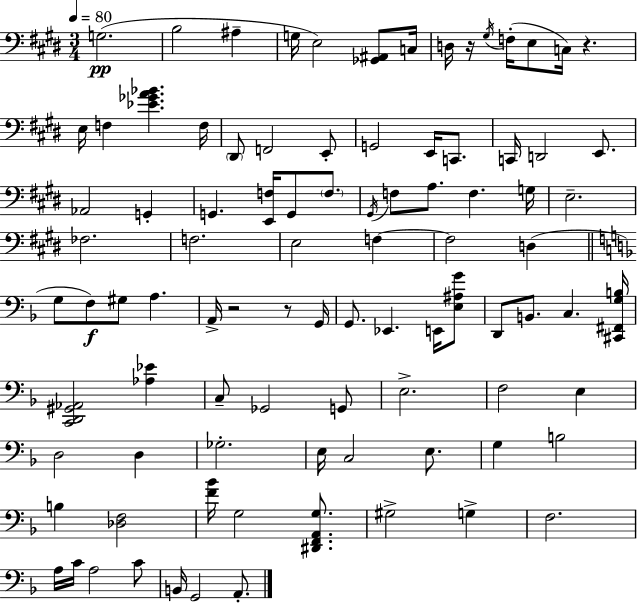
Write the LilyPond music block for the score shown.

{
  \clef bass
  \numericTimeSignature
  \time 3/4
  \key e \major
  \tempo 4 = 80
  g2.(\pp | b2 ais4-- | g16 e2) <ges, ais,>8 c16 | d16 r16 \acciaccatura { gis16 }( f16-. e8 c16) r4. | \break e16 f4 <ees' ges' a' bes'>4. f16 | \parenthesize dis,8 f,2 e,8-. | g,2 e,16 c,8. | c,16 d,2 e,8. | \break aes,2 g,4-. | g,4. <e, f>16 g,8 \parenthesize f8. | \acciaccatura { gis,16 } f8 a8. f4. g16 | e2.-- | \break fes2. | f2. | e2 f4~ | f2 d4( | \break \bar "||" \break \key f \major g8 f8\f) gis8 a4. | a,16-> r2 r8 g,16 | g,8. ees,4. e,16 <e ais g'>8 | d,8 b,8. c4. <cis, fis, g b>16 | \break <c, d, gis, aes,>2 <aes ees'>4 | c8-- ges,2 g,8 | e2.-> | f2 e4 | \break d2 d4 | ges2.-. | e16 c2 e8. | g4 b2 | \break b4 <des f>2 | <f' bes'>16 g2 <dis, f, a, g>8. | gis2-> g4-> | f2. | \break a16 c'16 a2 c'8 | b,16 g,2 a,8.-. | \bar "|."
}